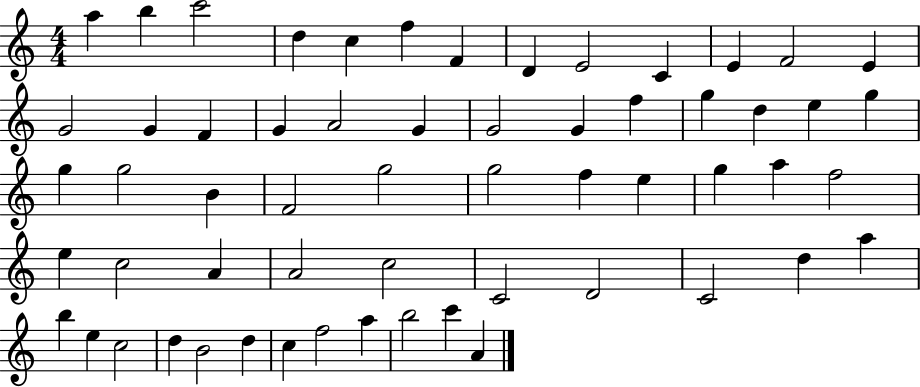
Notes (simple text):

A5/q B5/q C6/h D5/q C5/q F5/q F4/q D4/q E4/h C4/q E4/q F4/h E4/q G4/h G4/q F4/q G4/q A4/h G4/q G4/h G4/q F5/q G5/q D5/q E5/q G5/q G5/q G5/h B4/q F4/h G5/h G5/h F5/q E5/q G5/q A5/q F5/h E5/q C5/h A4/q A4/h C5/h C4/h D4/h C4/h D5/q A5/q B5/q E5/q C5/h D5/q B4/h D5/q C5/q F5/h A5/q B5/h C6/q A4/q